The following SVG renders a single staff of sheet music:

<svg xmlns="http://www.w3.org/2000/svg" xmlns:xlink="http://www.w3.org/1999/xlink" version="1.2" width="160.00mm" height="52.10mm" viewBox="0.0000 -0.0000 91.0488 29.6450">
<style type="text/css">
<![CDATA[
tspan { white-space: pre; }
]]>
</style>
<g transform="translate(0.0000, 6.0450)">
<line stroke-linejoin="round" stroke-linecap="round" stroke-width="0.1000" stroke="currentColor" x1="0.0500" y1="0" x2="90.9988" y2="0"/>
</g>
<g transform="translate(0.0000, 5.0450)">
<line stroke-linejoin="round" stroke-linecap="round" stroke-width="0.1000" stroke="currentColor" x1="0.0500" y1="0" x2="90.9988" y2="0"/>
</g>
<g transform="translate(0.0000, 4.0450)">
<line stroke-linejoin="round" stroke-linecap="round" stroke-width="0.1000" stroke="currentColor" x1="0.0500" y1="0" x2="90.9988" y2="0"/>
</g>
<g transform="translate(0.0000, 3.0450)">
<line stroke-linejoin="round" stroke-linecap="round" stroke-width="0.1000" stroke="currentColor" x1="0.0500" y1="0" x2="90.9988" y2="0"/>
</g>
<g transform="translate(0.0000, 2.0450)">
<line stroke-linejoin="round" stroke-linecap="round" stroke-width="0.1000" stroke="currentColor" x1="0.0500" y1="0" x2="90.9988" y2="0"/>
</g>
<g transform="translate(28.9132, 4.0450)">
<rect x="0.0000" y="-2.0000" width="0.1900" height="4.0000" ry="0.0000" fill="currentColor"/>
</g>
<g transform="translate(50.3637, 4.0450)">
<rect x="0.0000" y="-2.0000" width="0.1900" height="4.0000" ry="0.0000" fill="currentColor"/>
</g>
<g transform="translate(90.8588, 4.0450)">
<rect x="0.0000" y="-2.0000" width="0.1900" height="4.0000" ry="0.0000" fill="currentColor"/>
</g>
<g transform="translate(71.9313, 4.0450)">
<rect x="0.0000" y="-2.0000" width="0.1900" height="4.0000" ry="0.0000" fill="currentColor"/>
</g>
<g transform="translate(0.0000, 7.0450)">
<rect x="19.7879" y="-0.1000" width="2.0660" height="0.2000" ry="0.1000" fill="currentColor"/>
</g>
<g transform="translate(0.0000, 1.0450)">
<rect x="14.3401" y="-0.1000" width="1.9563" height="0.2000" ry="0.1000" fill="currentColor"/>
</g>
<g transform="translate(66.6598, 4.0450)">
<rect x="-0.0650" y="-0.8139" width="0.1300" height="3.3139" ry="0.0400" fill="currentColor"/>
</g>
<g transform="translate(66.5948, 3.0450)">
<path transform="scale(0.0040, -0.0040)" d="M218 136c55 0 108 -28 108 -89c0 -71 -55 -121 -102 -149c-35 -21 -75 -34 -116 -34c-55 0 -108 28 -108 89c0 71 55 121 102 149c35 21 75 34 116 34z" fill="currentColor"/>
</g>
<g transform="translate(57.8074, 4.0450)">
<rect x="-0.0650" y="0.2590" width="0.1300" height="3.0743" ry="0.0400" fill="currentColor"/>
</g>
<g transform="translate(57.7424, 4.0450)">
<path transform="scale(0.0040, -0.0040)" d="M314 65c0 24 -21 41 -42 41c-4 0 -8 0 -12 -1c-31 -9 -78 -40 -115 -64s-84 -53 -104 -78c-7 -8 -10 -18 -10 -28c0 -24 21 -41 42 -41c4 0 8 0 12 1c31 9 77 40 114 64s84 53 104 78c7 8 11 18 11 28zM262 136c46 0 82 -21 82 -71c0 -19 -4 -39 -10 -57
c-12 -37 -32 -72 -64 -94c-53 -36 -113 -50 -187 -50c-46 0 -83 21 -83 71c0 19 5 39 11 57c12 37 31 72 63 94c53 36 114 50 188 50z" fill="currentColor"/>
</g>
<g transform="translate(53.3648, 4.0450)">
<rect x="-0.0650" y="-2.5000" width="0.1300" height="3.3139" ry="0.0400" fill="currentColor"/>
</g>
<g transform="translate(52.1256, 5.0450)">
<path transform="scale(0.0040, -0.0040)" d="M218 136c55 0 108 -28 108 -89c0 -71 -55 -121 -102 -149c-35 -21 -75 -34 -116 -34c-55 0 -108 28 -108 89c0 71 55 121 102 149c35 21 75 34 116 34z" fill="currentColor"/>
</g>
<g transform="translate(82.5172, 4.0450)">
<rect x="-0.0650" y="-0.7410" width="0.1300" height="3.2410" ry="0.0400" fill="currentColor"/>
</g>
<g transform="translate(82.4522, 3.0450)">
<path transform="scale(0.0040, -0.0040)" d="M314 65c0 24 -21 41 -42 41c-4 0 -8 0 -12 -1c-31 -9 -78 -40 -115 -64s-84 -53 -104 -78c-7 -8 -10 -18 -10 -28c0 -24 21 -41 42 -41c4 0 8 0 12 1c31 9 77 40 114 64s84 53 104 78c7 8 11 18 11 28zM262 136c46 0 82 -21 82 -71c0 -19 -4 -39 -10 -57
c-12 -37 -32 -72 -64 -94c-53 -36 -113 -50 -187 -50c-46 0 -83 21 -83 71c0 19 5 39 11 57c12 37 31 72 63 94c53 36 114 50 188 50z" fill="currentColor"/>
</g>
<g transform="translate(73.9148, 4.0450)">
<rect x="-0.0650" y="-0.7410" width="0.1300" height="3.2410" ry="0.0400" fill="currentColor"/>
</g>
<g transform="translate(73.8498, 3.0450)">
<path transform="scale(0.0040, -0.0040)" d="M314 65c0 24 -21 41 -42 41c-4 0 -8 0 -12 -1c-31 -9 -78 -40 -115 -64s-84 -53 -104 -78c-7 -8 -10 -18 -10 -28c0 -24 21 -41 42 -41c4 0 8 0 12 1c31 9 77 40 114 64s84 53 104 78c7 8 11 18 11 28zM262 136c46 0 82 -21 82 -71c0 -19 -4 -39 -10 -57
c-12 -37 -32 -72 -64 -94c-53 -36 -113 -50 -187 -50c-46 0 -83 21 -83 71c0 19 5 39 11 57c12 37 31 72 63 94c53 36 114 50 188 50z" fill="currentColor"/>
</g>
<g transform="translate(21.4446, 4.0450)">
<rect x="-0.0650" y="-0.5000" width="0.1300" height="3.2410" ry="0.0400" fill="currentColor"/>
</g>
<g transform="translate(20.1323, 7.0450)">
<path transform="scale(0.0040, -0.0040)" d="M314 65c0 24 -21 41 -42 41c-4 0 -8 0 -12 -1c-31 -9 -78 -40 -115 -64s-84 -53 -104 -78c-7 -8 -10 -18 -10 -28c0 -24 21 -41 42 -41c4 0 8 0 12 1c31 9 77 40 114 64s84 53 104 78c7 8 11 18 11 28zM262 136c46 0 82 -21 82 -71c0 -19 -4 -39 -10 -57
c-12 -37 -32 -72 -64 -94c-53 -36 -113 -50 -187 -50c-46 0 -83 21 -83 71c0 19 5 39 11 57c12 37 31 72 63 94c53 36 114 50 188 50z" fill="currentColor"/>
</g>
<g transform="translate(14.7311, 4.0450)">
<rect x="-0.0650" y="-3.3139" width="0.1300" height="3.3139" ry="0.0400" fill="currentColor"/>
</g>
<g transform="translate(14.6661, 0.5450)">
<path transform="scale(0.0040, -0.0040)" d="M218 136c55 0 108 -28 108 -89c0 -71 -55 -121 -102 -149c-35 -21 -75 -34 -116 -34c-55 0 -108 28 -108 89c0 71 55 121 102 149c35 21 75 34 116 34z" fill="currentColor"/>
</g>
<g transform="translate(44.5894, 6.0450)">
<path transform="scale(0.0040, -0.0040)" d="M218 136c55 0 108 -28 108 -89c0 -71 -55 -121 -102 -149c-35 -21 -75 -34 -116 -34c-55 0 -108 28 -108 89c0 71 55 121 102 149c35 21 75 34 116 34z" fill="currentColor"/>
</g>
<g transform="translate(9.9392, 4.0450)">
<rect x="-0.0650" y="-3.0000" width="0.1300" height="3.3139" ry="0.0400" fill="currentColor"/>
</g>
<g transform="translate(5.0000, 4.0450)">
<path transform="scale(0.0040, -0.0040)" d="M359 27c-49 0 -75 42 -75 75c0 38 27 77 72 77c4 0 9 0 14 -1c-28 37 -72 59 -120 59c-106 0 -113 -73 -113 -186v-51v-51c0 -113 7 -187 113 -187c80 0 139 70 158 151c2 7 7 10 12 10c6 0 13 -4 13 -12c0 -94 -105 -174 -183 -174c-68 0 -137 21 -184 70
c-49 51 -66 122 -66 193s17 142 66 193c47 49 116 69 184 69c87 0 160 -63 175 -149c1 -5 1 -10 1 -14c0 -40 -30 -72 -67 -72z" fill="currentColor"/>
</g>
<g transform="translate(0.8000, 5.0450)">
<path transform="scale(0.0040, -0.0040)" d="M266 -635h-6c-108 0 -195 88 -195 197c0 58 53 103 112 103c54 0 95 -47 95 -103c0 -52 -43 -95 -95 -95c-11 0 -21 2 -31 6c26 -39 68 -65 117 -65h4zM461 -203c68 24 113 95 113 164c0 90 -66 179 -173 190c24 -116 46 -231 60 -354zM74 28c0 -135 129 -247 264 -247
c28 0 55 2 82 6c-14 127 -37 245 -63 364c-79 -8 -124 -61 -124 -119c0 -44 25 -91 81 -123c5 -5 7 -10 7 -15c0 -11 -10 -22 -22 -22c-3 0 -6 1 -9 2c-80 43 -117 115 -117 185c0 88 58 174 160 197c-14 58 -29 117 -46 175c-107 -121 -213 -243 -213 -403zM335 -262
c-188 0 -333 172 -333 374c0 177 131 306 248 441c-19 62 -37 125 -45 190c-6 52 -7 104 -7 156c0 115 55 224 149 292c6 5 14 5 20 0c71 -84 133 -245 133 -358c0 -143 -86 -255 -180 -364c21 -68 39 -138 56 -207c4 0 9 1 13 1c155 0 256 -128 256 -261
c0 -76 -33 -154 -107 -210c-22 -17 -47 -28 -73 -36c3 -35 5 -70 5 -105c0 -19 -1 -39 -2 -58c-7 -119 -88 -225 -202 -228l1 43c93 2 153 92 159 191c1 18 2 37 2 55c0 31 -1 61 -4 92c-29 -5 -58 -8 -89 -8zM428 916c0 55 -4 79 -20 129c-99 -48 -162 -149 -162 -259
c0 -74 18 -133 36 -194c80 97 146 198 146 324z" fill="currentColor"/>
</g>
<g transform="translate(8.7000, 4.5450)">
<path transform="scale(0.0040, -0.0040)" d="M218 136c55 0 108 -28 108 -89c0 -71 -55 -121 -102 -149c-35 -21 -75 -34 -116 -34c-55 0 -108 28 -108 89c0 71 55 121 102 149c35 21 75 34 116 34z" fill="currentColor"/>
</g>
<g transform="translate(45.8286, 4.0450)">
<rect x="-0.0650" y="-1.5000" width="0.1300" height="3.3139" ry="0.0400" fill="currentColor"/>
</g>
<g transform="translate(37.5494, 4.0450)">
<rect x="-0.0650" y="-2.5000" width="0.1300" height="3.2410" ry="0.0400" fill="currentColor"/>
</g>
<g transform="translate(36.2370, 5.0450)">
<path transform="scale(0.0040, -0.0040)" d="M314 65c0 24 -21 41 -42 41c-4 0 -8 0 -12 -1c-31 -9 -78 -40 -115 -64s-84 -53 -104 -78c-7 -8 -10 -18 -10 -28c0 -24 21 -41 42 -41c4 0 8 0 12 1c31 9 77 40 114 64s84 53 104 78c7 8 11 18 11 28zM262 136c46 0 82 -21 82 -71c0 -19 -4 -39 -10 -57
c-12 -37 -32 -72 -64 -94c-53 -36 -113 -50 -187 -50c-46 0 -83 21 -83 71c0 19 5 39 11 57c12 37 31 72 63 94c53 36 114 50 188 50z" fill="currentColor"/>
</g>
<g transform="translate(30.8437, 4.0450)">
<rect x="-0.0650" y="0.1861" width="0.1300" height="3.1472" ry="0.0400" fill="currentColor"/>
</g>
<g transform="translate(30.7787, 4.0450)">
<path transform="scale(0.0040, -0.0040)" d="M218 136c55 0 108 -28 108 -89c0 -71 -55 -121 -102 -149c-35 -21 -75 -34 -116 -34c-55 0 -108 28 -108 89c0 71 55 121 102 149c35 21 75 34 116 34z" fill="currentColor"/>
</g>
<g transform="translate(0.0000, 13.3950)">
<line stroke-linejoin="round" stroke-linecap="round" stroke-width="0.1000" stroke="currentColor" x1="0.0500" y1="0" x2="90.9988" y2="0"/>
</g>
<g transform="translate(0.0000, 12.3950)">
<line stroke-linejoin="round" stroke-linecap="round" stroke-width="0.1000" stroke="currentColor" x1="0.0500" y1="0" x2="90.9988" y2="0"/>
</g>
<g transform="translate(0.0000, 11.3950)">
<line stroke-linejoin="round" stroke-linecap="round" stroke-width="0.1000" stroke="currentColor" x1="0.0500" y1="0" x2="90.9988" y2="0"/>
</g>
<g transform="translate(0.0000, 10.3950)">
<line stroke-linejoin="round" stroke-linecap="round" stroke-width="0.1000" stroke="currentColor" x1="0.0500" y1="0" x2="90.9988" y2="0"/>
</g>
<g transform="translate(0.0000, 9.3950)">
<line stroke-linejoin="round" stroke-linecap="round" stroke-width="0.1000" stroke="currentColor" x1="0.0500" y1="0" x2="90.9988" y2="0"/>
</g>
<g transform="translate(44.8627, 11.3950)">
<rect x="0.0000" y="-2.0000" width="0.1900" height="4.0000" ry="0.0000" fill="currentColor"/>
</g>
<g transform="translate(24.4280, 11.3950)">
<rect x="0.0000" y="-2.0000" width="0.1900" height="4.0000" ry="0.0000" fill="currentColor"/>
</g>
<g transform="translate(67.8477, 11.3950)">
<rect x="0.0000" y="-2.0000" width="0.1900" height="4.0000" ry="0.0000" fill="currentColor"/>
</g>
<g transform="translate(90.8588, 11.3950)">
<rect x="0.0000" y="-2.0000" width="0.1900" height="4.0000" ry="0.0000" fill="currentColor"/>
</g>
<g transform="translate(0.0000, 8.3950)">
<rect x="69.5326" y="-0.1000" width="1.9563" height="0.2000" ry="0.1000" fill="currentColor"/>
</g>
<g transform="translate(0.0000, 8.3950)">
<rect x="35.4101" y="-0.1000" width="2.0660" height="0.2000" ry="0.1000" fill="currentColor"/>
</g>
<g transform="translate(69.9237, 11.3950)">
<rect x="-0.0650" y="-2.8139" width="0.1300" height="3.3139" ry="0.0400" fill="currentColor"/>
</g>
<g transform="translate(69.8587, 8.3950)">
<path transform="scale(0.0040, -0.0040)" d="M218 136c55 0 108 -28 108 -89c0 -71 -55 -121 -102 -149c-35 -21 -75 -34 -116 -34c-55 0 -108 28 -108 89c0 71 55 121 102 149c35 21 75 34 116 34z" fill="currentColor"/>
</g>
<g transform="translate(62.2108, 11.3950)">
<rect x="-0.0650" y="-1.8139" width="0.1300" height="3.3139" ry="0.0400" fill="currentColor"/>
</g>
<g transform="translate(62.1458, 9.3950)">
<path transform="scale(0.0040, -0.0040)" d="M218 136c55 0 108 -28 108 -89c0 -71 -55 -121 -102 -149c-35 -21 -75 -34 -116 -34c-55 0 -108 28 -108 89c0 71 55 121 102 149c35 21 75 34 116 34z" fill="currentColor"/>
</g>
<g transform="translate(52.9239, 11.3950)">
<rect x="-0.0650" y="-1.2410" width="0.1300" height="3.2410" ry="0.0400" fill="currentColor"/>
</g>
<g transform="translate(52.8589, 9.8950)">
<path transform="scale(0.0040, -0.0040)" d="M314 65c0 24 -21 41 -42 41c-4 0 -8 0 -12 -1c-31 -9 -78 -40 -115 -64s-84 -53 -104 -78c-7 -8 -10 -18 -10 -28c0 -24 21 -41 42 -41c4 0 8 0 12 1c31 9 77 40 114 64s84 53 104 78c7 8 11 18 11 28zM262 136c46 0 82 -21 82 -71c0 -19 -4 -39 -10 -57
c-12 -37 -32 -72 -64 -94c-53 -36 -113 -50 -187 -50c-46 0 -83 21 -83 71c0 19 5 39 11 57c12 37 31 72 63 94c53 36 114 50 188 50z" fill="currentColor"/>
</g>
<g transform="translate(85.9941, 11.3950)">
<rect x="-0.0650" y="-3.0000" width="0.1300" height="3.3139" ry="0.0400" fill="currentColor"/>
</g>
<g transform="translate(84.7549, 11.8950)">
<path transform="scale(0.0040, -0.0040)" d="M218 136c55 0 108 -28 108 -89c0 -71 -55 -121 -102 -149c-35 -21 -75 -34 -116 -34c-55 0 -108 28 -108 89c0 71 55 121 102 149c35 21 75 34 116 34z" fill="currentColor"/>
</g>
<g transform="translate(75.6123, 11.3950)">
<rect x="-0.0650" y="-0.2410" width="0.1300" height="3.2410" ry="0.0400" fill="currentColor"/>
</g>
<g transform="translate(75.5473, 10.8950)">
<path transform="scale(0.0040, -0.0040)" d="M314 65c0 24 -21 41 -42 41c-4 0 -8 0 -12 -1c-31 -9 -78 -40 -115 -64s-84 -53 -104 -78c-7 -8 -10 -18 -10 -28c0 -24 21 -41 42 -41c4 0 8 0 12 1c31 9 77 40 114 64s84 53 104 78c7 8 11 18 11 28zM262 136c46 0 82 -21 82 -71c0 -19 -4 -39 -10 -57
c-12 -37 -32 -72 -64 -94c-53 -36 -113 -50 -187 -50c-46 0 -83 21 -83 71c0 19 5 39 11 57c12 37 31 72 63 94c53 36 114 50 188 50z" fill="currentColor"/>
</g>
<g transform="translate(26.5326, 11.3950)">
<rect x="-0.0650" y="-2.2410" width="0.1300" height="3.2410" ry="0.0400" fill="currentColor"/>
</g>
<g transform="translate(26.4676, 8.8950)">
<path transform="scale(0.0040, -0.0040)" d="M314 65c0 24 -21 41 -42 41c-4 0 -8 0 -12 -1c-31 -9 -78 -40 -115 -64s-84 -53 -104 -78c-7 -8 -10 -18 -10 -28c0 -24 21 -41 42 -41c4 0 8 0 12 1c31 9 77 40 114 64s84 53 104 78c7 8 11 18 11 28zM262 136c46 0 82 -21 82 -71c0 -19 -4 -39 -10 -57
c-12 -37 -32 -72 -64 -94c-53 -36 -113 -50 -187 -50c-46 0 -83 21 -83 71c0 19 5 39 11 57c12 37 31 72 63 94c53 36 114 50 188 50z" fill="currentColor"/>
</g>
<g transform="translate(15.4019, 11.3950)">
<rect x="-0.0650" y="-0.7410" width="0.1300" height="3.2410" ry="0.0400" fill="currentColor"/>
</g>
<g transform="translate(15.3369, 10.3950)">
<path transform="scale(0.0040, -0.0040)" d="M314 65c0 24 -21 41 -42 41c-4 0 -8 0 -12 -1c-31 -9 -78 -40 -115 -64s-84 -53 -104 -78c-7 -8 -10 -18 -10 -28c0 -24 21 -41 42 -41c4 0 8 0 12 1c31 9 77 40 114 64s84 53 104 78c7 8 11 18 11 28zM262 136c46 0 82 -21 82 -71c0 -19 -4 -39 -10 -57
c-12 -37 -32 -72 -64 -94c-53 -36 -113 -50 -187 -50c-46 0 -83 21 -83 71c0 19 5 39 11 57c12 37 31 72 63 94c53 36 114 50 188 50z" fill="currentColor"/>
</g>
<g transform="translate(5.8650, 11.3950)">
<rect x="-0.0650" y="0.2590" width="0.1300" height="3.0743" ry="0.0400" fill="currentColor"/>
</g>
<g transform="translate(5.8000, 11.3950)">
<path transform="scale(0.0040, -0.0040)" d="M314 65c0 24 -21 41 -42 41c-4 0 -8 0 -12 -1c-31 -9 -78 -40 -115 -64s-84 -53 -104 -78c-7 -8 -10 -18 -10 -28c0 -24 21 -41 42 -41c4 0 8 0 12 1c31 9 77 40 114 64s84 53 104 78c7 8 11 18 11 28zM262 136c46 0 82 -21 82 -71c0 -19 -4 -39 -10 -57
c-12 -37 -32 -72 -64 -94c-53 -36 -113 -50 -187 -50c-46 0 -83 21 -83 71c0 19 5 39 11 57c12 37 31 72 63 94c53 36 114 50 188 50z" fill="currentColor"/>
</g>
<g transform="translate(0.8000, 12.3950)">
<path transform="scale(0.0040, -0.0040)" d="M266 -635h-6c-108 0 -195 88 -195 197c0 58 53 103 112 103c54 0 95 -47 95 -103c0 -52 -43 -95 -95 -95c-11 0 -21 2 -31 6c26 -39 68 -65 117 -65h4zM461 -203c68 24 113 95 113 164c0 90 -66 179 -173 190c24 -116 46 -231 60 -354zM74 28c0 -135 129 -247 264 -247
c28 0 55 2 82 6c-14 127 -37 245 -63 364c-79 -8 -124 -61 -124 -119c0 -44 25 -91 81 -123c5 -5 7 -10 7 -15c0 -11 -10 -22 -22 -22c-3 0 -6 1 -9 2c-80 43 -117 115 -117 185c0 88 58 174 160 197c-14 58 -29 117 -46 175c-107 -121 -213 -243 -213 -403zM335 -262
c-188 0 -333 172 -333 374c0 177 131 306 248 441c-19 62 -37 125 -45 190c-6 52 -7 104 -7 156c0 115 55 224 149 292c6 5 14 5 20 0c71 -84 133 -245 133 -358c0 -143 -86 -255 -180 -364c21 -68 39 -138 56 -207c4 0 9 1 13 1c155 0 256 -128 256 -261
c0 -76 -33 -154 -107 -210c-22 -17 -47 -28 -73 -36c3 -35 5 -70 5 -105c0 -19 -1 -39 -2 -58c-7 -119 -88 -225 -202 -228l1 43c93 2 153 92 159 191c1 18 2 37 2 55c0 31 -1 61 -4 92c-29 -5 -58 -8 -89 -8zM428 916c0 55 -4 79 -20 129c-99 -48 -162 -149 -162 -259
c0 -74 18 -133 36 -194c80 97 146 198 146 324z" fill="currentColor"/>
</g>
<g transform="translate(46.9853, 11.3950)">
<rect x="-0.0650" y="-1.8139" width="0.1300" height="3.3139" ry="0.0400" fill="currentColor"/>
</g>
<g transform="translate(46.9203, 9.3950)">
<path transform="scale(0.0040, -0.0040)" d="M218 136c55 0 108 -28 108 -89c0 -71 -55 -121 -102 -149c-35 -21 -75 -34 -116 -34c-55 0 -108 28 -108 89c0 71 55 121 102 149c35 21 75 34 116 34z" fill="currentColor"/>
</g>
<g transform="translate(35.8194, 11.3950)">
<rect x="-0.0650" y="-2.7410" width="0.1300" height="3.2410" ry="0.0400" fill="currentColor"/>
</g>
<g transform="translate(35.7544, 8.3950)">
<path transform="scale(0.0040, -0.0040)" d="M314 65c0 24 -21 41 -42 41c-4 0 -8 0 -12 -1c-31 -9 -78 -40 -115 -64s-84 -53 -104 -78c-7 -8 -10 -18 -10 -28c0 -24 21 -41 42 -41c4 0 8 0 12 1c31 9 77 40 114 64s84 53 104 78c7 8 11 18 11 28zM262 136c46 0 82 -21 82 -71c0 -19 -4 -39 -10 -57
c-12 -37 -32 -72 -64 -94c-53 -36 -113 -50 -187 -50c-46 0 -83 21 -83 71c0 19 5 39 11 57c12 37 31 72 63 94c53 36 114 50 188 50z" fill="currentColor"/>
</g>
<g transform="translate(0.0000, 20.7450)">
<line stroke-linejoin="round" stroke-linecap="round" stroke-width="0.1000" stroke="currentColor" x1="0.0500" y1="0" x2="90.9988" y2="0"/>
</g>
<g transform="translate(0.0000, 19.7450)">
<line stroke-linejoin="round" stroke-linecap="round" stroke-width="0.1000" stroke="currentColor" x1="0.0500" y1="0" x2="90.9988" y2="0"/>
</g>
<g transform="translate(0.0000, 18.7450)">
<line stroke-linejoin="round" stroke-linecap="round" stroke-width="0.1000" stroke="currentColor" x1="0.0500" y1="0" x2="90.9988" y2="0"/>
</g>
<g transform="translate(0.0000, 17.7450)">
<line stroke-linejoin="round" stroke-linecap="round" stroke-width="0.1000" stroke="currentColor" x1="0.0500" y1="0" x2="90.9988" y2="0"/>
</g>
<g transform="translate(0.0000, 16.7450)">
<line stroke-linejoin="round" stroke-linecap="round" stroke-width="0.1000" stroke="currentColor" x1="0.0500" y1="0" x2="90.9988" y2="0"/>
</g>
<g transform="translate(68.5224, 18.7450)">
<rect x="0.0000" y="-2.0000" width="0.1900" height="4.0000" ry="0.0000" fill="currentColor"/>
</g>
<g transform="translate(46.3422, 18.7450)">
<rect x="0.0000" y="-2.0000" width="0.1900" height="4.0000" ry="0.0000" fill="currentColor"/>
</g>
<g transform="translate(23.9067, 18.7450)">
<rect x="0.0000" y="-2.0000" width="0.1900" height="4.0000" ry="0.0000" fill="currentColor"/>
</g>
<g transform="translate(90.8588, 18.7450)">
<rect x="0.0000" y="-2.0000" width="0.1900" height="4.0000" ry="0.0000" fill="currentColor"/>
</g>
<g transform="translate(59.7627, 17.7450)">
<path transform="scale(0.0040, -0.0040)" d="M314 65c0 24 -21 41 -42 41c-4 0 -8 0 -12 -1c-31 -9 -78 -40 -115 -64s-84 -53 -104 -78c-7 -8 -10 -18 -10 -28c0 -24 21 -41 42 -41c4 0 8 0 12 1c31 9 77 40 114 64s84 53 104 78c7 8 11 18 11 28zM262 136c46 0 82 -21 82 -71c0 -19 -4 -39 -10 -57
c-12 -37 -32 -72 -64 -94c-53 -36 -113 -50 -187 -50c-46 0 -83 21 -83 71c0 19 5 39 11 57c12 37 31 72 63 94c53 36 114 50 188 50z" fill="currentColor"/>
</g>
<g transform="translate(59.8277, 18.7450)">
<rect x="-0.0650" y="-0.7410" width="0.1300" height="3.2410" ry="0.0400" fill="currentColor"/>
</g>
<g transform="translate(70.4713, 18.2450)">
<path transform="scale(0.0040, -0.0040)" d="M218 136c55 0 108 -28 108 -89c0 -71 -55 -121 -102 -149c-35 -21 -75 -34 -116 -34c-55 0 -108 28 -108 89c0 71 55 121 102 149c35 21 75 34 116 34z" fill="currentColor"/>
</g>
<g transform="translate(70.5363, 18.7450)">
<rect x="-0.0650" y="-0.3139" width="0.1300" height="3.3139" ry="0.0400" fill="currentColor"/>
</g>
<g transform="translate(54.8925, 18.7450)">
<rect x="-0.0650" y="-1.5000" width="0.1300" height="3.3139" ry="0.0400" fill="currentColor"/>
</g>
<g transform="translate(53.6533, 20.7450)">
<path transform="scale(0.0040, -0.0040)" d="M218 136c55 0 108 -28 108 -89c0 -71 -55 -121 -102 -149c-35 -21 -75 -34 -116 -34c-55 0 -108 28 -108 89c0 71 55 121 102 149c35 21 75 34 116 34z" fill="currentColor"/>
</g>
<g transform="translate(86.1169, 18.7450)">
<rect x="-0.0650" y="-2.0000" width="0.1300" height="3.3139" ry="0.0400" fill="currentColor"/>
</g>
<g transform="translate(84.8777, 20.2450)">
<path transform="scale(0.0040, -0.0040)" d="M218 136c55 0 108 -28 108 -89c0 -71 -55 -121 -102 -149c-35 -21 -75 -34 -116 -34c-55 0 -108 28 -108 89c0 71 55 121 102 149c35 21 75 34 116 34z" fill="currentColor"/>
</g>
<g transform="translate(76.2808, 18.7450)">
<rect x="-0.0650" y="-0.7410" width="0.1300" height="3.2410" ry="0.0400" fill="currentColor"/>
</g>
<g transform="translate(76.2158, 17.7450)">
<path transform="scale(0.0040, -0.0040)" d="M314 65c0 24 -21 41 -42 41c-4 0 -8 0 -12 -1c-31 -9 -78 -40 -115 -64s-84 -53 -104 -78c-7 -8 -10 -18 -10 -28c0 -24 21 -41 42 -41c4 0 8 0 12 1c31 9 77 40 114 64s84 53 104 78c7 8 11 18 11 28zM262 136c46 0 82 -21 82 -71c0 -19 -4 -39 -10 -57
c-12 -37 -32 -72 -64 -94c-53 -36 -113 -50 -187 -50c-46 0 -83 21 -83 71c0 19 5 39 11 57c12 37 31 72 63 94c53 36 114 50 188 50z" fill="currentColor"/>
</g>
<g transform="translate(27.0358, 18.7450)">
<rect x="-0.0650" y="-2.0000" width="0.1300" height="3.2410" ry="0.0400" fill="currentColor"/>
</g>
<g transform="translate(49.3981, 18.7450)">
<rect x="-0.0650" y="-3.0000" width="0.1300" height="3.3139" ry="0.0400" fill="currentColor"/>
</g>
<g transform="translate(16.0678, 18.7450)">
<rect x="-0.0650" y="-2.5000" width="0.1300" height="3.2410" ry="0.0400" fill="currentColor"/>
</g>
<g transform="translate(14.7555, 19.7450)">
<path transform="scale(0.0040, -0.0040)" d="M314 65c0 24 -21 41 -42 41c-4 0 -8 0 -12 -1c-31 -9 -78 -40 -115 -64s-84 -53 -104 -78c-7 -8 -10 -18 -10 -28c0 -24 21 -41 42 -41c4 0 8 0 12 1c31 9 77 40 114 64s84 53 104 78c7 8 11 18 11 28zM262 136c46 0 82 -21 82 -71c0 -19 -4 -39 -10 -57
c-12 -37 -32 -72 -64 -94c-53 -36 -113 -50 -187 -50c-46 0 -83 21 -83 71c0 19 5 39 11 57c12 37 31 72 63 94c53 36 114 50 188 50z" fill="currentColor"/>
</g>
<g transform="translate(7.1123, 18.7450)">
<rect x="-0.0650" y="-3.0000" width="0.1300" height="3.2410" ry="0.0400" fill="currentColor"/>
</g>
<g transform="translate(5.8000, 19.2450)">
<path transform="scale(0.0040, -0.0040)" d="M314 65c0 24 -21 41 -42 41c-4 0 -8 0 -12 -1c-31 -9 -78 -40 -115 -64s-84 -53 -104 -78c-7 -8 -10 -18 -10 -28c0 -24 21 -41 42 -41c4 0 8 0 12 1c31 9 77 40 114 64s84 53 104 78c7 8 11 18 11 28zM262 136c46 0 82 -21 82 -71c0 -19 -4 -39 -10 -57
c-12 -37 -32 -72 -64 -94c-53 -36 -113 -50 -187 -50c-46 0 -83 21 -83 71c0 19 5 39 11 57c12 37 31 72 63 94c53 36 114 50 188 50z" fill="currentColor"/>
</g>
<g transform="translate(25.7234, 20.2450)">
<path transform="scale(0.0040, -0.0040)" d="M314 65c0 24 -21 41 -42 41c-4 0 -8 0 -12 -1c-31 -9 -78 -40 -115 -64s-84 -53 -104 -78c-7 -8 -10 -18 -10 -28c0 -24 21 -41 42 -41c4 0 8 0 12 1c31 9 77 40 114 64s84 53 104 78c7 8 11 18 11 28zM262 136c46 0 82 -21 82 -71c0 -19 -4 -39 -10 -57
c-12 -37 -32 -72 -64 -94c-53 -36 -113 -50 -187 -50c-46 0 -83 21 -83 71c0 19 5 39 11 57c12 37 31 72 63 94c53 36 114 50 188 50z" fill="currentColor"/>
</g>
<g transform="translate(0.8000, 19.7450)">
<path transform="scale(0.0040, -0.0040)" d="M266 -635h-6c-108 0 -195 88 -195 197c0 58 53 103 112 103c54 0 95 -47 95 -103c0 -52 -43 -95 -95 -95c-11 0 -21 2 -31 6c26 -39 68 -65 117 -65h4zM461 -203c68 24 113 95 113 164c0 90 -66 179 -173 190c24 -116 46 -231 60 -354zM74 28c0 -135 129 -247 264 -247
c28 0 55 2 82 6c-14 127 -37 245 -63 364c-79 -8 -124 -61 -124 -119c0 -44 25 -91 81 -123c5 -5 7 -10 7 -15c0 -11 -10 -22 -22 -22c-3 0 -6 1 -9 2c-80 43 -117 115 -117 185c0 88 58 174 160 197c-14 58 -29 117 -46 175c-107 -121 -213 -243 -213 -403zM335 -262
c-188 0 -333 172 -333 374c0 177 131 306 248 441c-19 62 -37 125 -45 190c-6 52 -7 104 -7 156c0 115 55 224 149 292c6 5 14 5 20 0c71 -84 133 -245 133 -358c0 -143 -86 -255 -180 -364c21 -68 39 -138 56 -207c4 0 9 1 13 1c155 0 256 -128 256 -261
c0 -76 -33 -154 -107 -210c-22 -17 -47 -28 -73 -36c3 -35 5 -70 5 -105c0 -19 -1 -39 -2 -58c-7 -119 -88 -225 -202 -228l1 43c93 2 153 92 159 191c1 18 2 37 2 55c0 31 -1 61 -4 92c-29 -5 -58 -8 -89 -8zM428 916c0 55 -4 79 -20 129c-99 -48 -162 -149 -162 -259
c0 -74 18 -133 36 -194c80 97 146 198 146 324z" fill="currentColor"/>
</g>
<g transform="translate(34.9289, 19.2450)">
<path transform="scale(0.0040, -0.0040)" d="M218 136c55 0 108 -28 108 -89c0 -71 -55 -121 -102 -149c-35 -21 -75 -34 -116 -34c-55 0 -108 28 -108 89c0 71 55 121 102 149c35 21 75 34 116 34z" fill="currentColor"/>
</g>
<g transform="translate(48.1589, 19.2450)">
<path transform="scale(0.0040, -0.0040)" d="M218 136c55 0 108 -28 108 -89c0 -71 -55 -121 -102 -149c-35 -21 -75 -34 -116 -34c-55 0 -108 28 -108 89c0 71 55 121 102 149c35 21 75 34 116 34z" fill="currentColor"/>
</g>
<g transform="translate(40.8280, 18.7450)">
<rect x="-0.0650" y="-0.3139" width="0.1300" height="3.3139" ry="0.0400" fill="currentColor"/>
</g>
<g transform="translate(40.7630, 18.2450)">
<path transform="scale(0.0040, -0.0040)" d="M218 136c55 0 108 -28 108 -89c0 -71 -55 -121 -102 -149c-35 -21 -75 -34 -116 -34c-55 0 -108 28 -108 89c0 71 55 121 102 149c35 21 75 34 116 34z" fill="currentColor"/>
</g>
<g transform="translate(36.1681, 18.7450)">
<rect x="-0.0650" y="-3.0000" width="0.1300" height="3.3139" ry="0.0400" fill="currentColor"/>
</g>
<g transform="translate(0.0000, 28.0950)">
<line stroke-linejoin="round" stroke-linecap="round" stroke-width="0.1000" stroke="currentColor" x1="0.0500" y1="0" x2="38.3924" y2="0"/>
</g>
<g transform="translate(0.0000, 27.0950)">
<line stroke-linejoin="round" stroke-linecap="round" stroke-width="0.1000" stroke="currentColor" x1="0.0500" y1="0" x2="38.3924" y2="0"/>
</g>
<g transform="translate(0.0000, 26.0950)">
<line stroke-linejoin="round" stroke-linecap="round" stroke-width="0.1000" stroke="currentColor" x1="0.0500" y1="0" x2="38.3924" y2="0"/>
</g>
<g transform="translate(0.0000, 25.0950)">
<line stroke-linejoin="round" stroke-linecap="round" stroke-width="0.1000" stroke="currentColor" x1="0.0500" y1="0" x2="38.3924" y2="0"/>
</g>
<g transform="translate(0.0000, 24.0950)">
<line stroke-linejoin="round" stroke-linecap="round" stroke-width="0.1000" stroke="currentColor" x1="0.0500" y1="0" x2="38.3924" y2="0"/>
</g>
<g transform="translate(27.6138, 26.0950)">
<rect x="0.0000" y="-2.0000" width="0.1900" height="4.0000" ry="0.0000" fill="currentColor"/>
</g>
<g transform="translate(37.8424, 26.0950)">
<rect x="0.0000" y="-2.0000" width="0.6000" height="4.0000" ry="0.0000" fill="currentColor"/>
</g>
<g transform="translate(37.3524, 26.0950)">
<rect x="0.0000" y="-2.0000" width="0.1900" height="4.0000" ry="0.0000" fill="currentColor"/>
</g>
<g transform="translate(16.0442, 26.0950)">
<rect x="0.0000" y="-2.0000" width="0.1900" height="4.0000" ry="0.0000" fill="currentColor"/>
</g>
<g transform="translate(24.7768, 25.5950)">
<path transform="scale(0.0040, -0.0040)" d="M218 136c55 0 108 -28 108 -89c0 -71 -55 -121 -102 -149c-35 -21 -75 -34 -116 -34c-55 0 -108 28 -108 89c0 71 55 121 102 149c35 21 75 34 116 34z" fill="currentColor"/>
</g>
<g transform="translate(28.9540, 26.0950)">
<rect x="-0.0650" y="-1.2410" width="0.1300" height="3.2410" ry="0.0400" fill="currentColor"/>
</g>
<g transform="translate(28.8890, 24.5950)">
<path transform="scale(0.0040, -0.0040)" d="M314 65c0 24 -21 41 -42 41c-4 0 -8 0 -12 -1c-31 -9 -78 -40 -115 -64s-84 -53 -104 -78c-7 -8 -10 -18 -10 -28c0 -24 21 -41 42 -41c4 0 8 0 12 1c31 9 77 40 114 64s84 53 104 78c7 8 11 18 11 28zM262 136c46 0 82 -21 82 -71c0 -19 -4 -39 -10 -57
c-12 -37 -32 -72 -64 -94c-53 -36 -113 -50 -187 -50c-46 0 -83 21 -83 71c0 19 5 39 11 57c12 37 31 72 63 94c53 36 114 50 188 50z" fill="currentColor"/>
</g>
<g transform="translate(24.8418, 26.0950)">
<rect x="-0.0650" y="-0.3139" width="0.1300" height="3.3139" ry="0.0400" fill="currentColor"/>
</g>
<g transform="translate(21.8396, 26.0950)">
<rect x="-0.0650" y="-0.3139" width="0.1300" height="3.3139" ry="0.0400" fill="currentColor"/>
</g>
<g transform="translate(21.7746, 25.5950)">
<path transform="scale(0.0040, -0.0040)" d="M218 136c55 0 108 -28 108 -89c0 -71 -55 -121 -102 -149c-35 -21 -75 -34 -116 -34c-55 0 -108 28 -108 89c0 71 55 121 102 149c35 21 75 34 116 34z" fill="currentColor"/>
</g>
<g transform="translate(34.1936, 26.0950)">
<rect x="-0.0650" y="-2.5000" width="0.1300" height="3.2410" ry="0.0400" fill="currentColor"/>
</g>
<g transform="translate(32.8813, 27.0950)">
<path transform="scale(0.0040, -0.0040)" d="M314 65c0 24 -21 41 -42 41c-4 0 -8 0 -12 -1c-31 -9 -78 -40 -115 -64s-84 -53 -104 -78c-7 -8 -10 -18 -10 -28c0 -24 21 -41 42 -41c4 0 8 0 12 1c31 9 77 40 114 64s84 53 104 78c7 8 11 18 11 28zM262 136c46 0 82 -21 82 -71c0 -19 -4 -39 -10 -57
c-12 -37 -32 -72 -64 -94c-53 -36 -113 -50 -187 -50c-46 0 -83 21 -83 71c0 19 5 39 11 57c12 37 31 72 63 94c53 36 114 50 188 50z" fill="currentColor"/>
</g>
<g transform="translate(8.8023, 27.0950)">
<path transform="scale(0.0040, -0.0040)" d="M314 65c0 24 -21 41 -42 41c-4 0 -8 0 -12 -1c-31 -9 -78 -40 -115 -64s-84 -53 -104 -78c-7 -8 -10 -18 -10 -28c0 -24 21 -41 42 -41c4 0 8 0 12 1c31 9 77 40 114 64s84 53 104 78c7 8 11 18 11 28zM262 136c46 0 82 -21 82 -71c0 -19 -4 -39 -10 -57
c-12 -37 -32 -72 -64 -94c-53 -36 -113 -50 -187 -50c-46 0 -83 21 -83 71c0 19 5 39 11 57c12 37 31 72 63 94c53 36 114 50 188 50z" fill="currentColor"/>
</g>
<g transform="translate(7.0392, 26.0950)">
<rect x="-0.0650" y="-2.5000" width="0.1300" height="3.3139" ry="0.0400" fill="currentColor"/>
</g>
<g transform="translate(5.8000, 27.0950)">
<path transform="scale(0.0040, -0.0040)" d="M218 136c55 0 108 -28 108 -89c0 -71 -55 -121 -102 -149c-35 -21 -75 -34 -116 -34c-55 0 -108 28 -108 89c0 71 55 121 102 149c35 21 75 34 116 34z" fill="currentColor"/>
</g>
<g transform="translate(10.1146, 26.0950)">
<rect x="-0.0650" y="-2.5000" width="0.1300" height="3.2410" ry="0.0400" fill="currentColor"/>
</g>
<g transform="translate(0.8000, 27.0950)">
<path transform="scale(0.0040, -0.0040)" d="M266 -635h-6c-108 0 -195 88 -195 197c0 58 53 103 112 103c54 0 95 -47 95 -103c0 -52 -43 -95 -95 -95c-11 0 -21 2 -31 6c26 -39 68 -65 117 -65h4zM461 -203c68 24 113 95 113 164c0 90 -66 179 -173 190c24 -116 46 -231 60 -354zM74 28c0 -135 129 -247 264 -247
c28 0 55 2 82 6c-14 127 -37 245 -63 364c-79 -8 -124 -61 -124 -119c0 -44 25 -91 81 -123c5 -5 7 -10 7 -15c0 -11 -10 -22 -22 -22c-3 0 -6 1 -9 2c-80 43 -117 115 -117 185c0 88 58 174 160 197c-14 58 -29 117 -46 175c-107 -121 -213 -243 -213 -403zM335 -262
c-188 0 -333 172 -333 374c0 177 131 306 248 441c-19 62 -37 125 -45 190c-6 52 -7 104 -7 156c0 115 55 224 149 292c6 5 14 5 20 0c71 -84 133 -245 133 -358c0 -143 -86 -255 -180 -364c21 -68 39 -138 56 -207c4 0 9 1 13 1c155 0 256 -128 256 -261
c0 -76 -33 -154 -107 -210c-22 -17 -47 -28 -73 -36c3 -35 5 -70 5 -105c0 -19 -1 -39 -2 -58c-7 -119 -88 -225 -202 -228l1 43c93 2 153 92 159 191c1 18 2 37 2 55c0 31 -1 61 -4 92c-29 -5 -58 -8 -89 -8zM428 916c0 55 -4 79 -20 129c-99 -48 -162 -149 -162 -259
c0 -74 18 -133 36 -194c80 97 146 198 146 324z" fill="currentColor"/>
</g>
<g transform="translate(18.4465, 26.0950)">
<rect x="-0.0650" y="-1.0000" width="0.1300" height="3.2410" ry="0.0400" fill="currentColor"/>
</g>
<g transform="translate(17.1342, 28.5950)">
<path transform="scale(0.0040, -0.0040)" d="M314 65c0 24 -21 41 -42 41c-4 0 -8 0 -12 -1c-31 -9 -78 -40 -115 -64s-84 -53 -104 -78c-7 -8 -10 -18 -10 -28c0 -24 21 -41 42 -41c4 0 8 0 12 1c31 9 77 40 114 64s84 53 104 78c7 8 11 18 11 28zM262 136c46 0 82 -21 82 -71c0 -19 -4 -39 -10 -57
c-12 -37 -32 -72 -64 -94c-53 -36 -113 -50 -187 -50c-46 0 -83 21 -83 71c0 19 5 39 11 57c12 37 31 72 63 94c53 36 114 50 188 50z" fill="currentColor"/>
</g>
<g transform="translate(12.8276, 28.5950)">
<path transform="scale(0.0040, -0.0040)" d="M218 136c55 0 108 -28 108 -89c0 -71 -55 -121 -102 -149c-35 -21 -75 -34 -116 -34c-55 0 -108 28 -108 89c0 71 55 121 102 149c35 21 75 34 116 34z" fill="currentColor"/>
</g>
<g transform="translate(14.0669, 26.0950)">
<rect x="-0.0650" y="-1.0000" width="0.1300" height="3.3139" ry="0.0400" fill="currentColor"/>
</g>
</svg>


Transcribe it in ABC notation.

X:1
T:
M:C
L:1/8
K:C
A2 b2 C4 | B2 G4 E2 | G2 B4 d2 | d4 d4 |
B4 d4 | g4 a4 | f2 e4 f2 | a2 c4 A2 |
A4 G4 | F4 A2 c2 | A2 E2 d4 | c2 d4 F2 |
G2 G4 D2 | D4 c2 c2 | e4 G4 |]